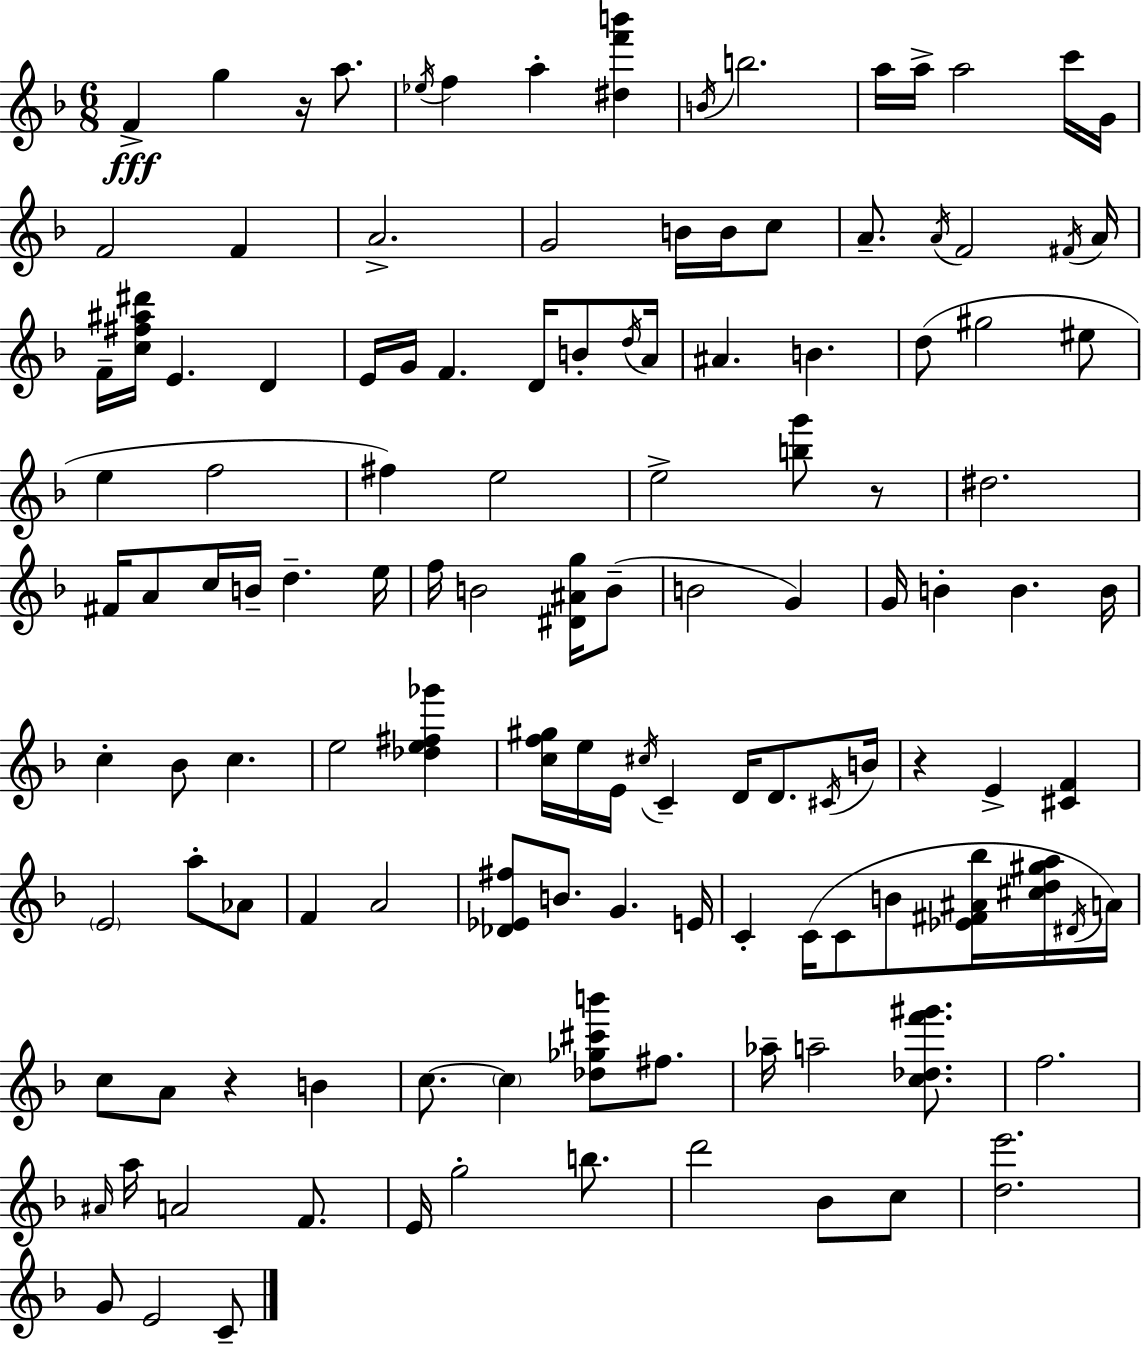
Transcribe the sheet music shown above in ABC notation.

X:1
T:
M:6/8
L:1/8
K:F
!fff!!accent!F2 g2 z/2 a3/2 | {/_e/2} f2 .a2 [^df'=b']2 | {/=B/2} =b6 | a/2 !accent!a/2 a4 c'/2 G/2 |
F4 F2 | !accent!A6 | G4 =B/2 =B/2 c | !tenuto!A3/2 {/A/2} F4 {/^F/2} A/2 |
!tenuto!F/2 [c^f^a^d']/2 E3 =D2 | E/2 G/2 F3 D/2 .=B {/d/2} A/2 | ^A3 =B3 | (d ^g4 ^e |
e2 f4 | ^f2) e4 | !accent!e4 [=bg'] z | ^d6 |
^F/2 A c/2 !tenuto!=B/2 !tenuto!d3 e/2 | f/2 =B4 [^D^Ag]/2 (!tenuto!=B | =B4 G2) | G/2 .=B2 =B3 =B/2 |
.c2 B c3 | e4 [_de^f_g']2 | [cf^g]/2 e/2 E/2 {/^c/2} !tenuto!=C2 D/2 D3/2 {/^C/2} =B/2 | z2 !accent!E2 [^CF]2 |
E4 .a _A | F2 A4 | [_D_E^f] =B3/2 G3 =E/2 | .C2 (C/2 C =B [_E^F^A_b]/2 [^cd^g=a]/2 {/^D/2} =A/2) |
c A z2 =B2 | c3/2- c2 [_d_g^c'=b'] ^f3/2 | !tenuto!_a/2 !tenuto!=a4 [c_df'^g']3/2 | f6 |
{^A/2} =a/2 =A4 F3/2 | E/2 .g4 =b3/2 | d'4 B c | [de']6 |
G E4 !tenuto!C |]